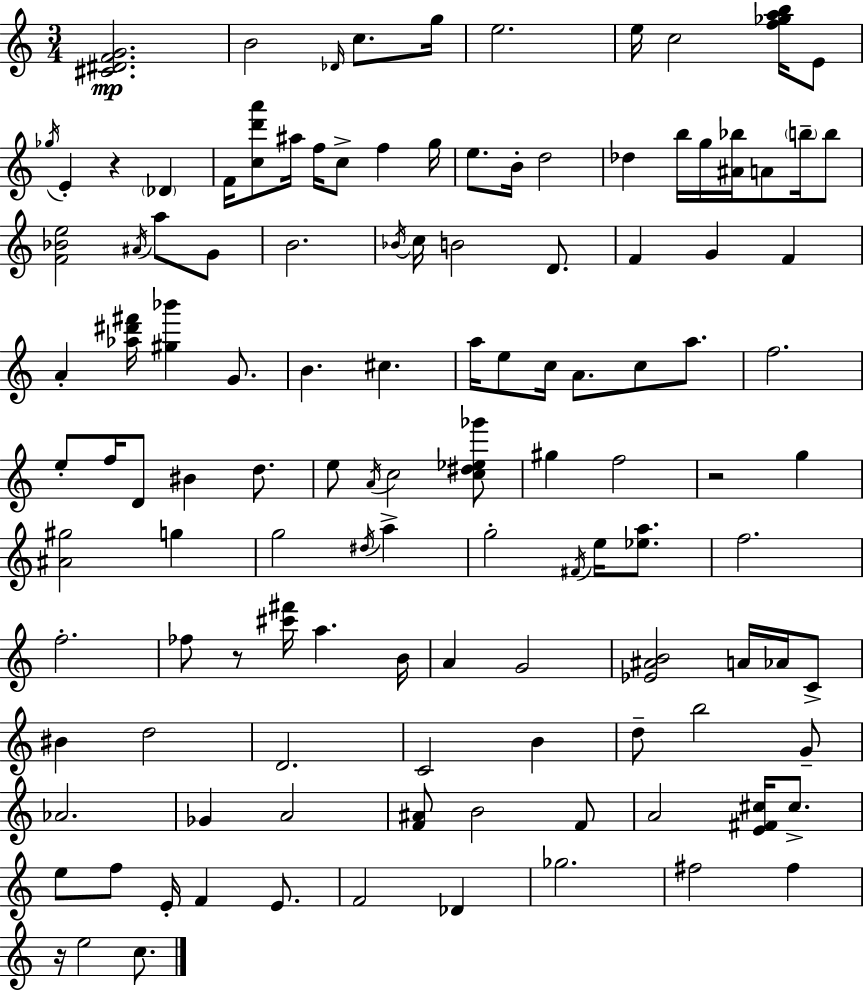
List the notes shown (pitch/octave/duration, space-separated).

[C#4,D#4,F4,G4]/h. B4/h {Db4/s} C5/e. G5/s E5/h. E5/s C5/h [F5,Gb5,A5,B5]/s E4/e {Gb5/s} E4/q R/q Db4/q F4/s [C5,D6,A6]/e A#5/s F5/s C5/e F5/q G5/s E5/e. B4/s D5/h Db5/q B5/s G5/s [A#4,Bb5]/s A4/e B5/s B5/e [F4,Bb4,E5]/h {A#4/s} A5/e G4/e B4/h. {Bb4/s} C5/s B4/h D4/e. F4/q G4/q F4/q A4/q [Ab5,D#6,F#6]/s [G#5,Bb6]/q G4/e. B4/q. C#5/q. A5/s E5/e C5/s A4/e. C5/e A5/e. F5/h. E5/e F5/s D4/e B#4/q D5/e. E5/e {A4/s} C5/h [C5,D#5,Eb5,Gb6]/e G#5/q F5/h R/h G5/q [A#4,G#5]/h G5/q G5/h {D#5/s} A5/q G5/h {F#4/s} E5/s [Eb5,A5]/e. F5/h. F5/h. Fb5/e R/e [C#6,F#6]/s A5/q. B4/s A4/q G4/h [Eb4,A#4,B4]/h A4/s Ab4/s C4/e B#4/q D5/h D4/h. C4/h B4/q D5/e B5/h G4/e Ab4/h. Gb4/q A4/h [F4,A#4]/e B4/h F4/e A4/h [E4,F#4,C#5]/s C#5/e. E5/e F5/e E4/s F4/q E4/e. F4/h Db4/q Gb5/h. F#5/h F#5/q R/s E5/h C5/e.